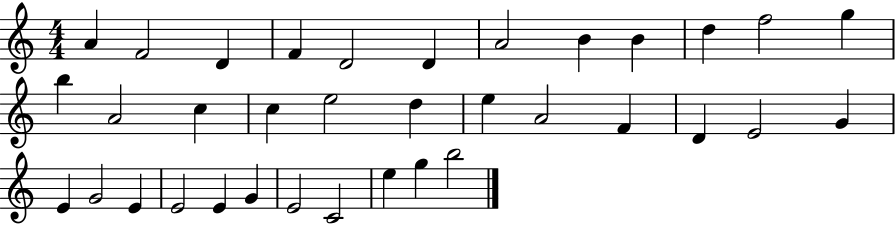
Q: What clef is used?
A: treble